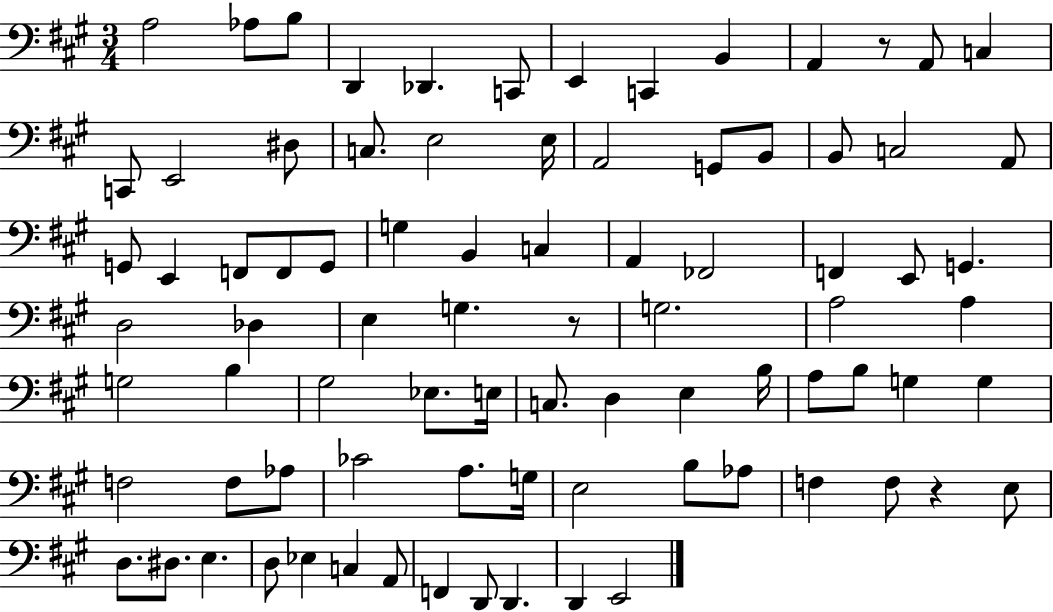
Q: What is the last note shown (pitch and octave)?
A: E2